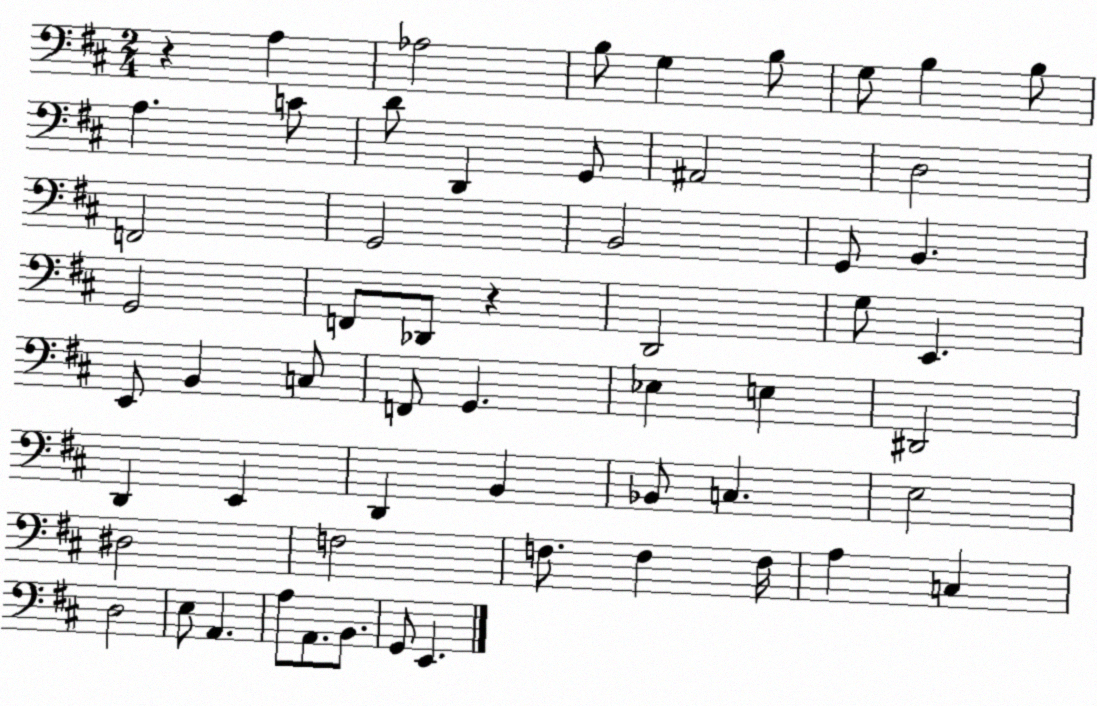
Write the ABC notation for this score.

X:1
T:
M:2/4
L:1/8
K:D clef=bass
z2 A,2 | _A,4 | B, G,2 B, | G, B,2 B, |
A,3 =C | D D,,2 G,, | ^A,,4 | D,4 |
=F,,4 | G,,4 | B,,4 | G,, B,,3 |
G,,4 | =F,, _D,, z2 | D,,4 | G, E,,3 |
E,, B,,2 =C, | =F,, G,,3 | _E,2 =E,2 | ^D,,4 |
D,,2 E,,2 | D,,2 B,,2 | _B,, =C,3 | E,4 |
^D,4 | =F,4 | =F,3/2 =F,2 =F,/2 | A,2 =C,2 |
D,4 | E, A,,3 | A, A,,3/2 B,,3/2 | G,, E,,3 |]